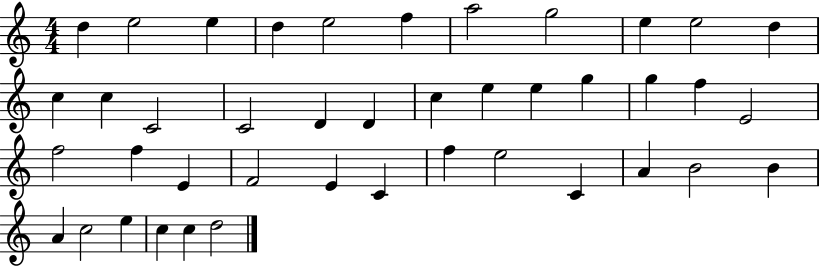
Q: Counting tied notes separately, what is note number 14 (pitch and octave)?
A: C4